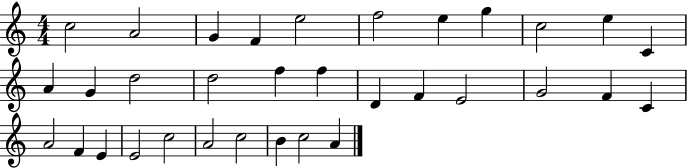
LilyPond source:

{
  \clef treble
  \numericTimeSignature
  \time 4/4
  \key c \major
  c''2 a'2 | g'4 f'4 e''2 | f''2 e''4 g''4 | c''2 e''4 c'4 | \break a'4 g'4 d''2 | d''2 f''4 f''4 | d'4 f'4 e'2 | g'2 f'4 c'4 | \break a'2 f'4 e'4 | e'2 c''2 | a'2 c''2 | b'4 c''2 a'4 | \break \bar "|."
}